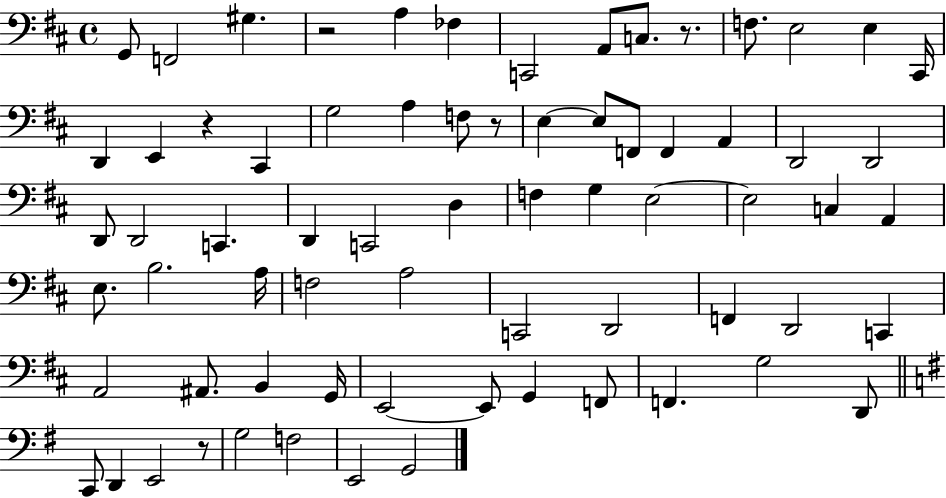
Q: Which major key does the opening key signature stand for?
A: D major